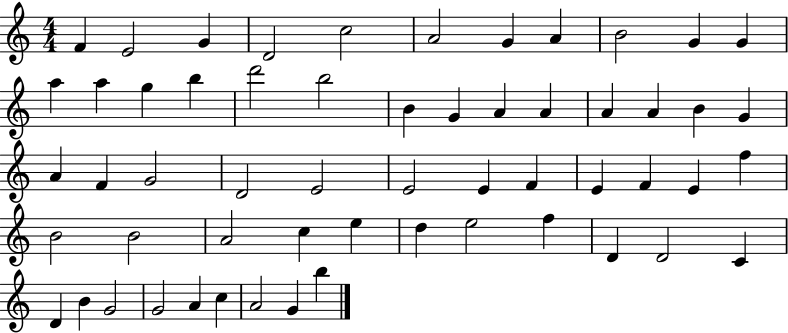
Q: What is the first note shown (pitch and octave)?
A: F4